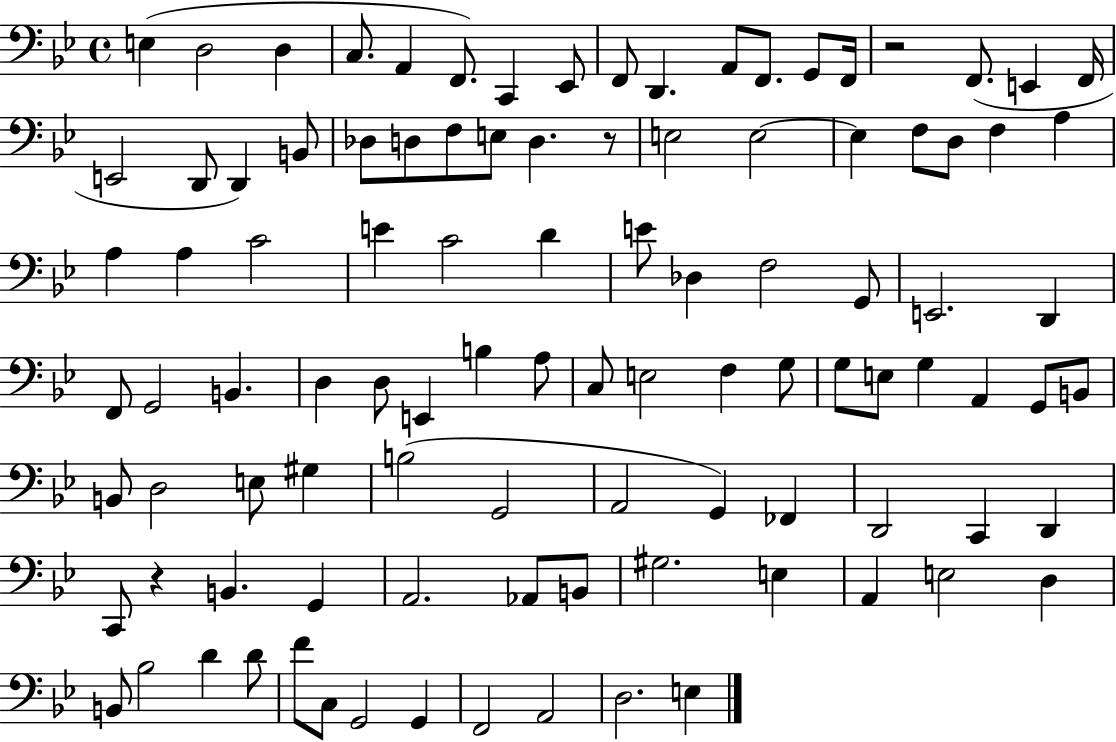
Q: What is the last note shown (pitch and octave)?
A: E3